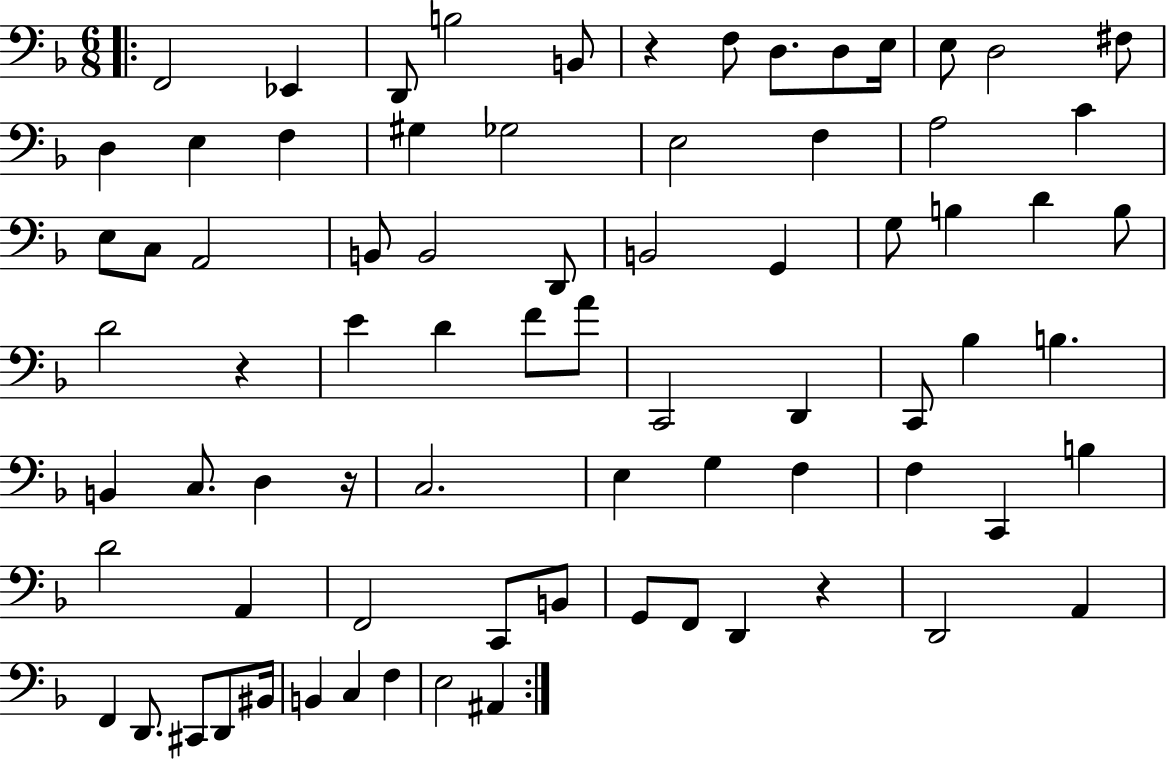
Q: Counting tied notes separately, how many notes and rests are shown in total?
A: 77